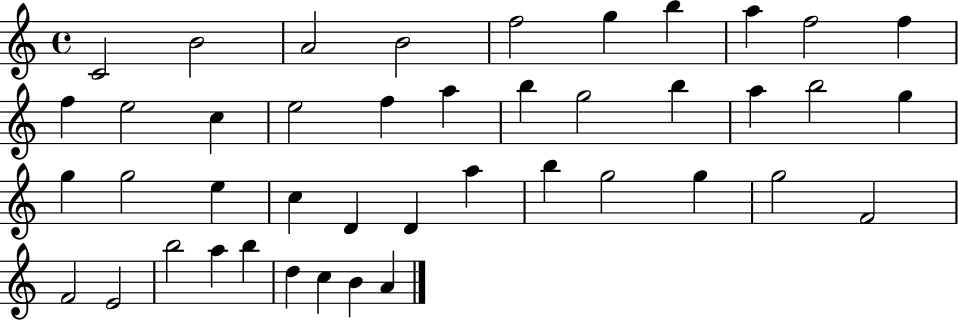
{
  \clef treble
  \time 4/4
  \defaultTimeSignature
  \key c \major
  c'2 b'2 | a'2 b'2 | f''2 g''4 b''4 | a''4 f''2 f''4 | \break f''4 e''2 c''4 | e''2 f''4 a''4 | b''4 g''2 b''4 | a''4 b''2 g''4 | \break g''4 g''2 e''4 | c''4 d'4 d'4 a''4 | b''4 g''2 g''4 | g''2 f'2 | \break f'2 e'2 | b''2 a''4 b''4 | d''4 c''4 b'4 a'4 | \bar "|."
}